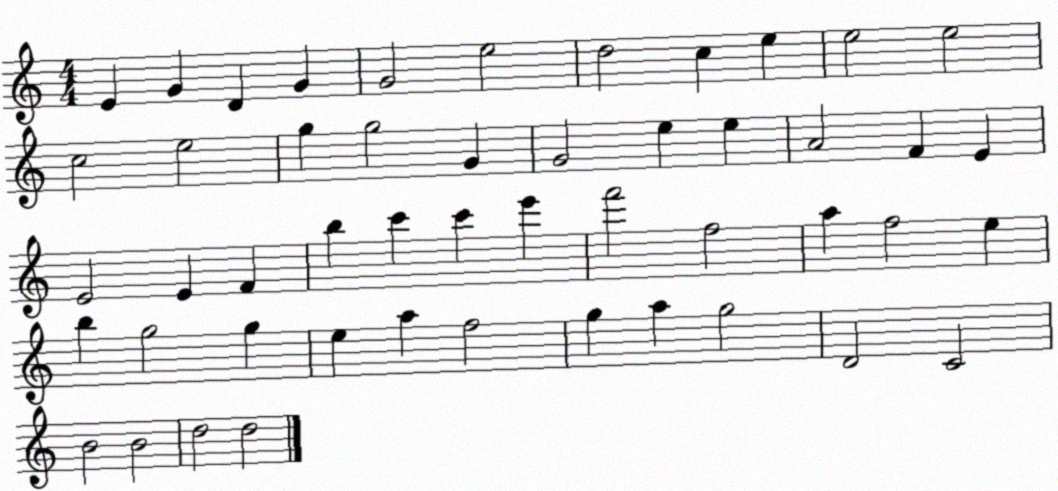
X:1
T:
M:4/4
L:1/8
K:C
E2 G2 D2 G2 | G4 e4 | d4 c2 e2 | e4 e4 |
c4 e4 | g2 g4 G2 | G4 e2 e2 | A4 F2 E2 |
E4 E2 F2 | b2 c'2 c'2 e'2 | f'4 f4 | a2 f4 e2 |
b2 g4 g2 | e2 a2 f4 | g2 a2 g4 | D4 C4 |
B4 B4 | d4 d4 |]